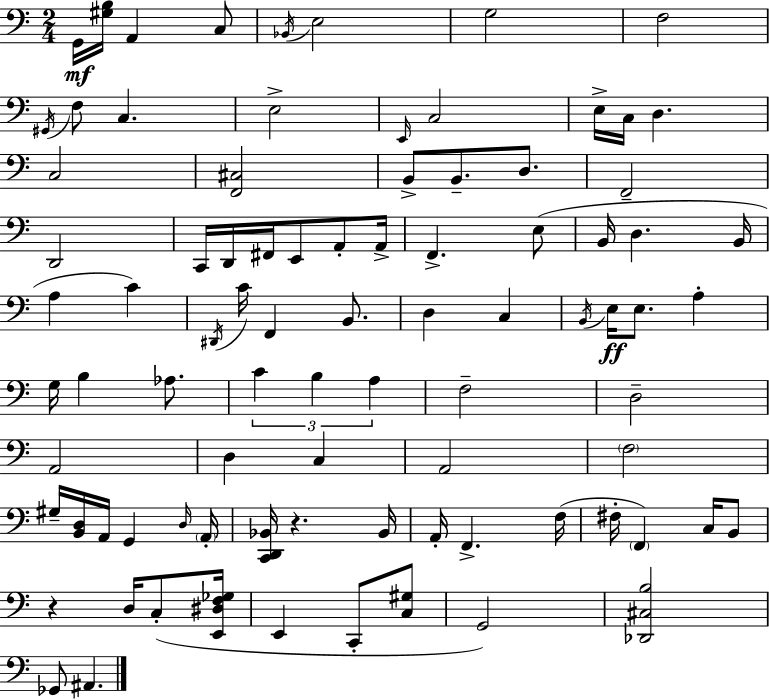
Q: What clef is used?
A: bass